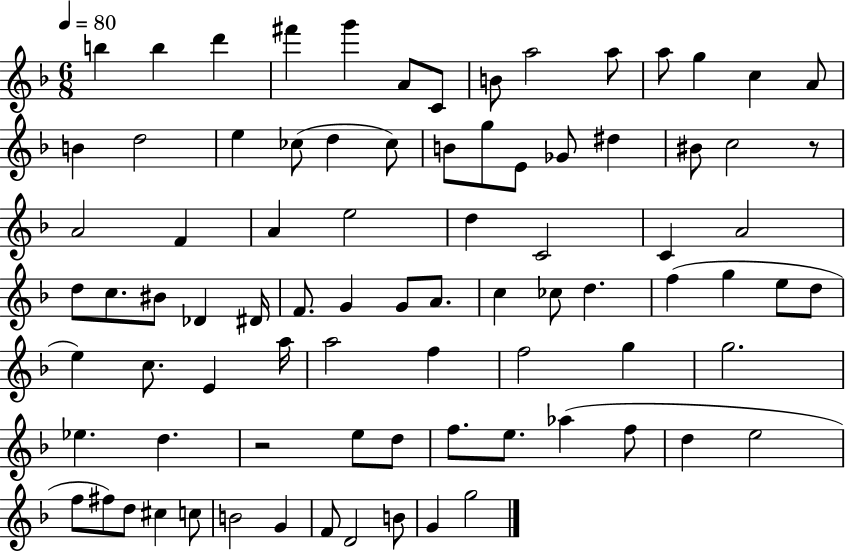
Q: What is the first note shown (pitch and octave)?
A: B5